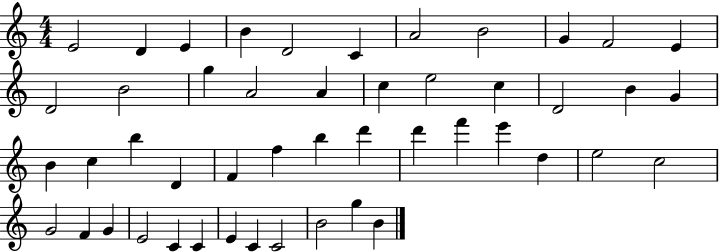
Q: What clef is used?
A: treble